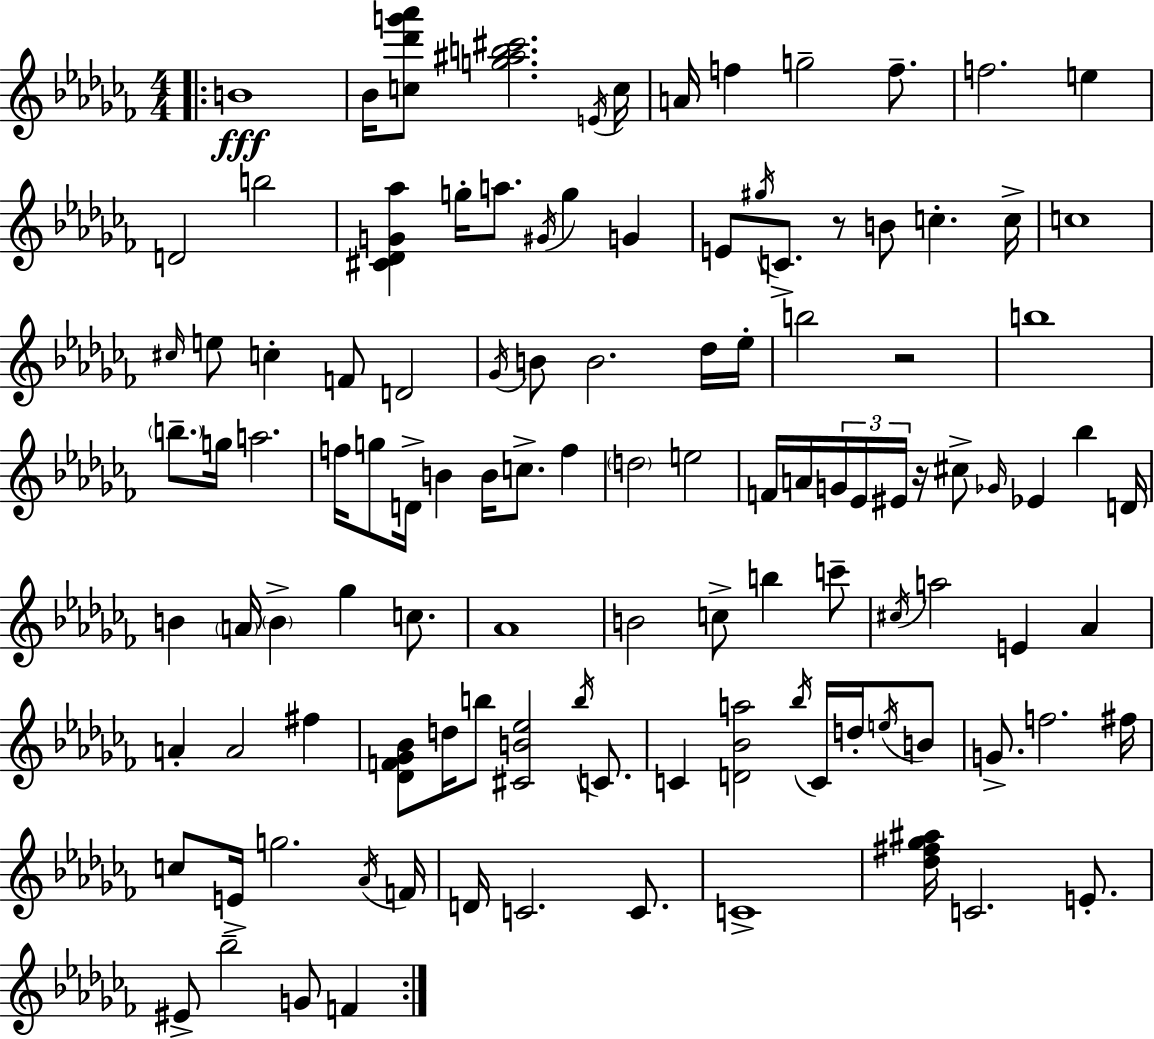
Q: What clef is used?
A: treble